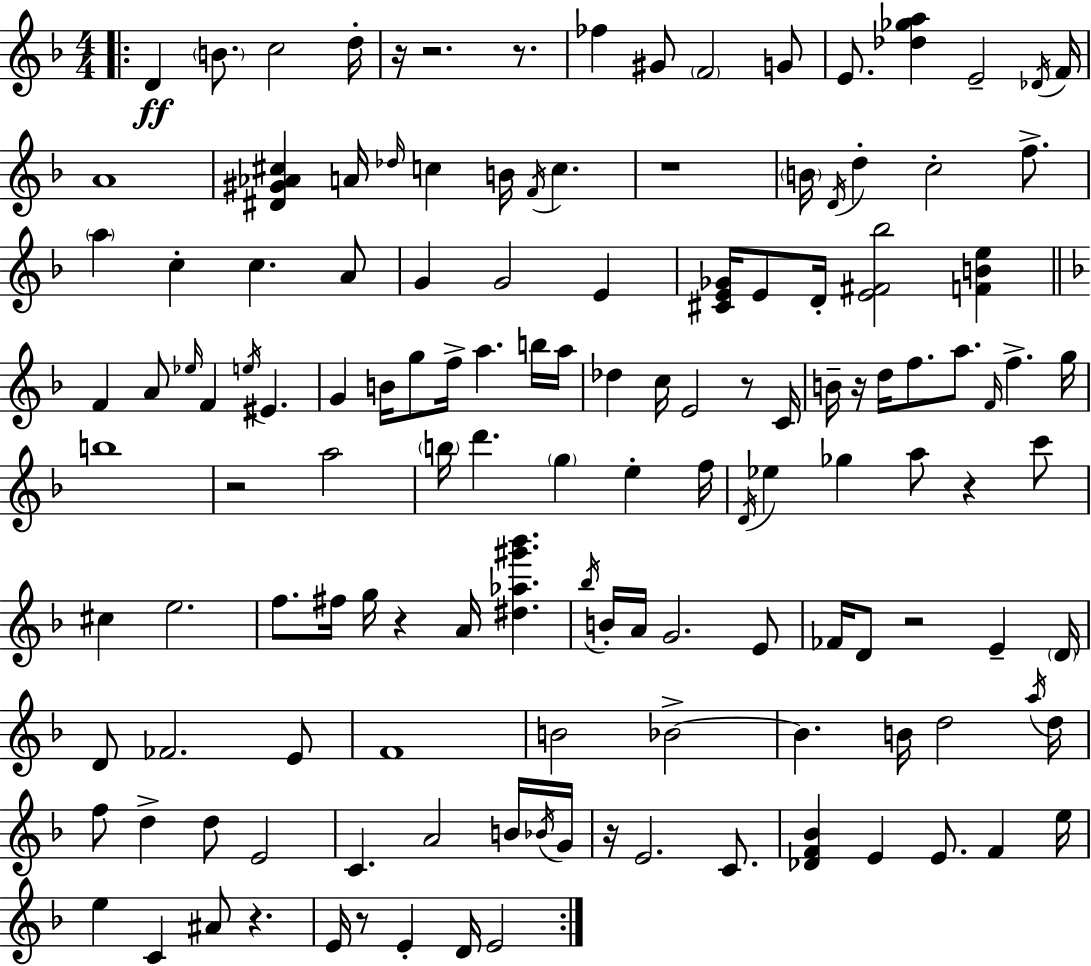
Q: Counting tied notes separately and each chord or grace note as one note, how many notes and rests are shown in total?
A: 137